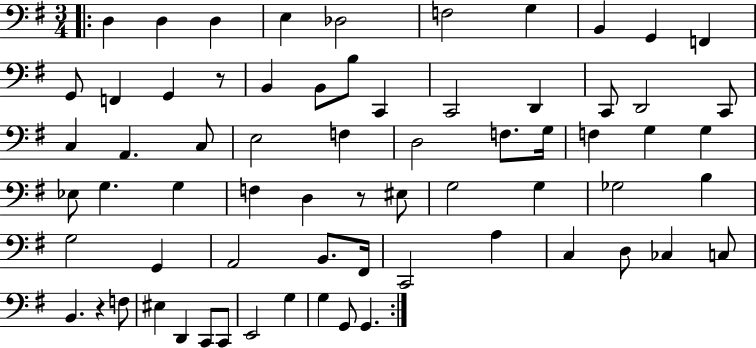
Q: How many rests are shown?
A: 3